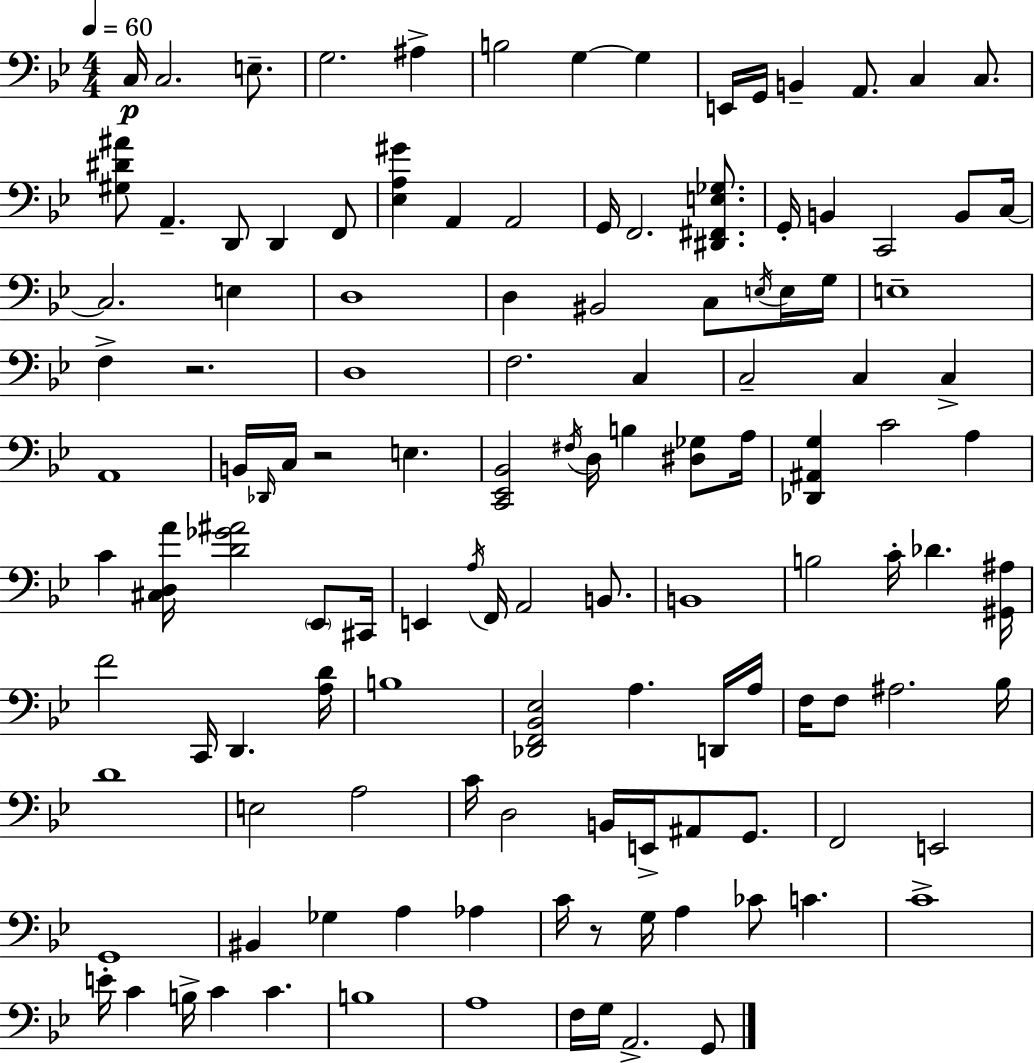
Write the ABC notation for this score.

X:1
T:
M:4/4
L:1/8
Q:1/4=60
K:Gm clef=bass
!p!C,/2 C,6 !tenuto!=E,3/2 | G,6 !accent!^A,2 | =B,4 G,2- G,2 | =E,,/2 G,,/2 !tenuto!=B,,2 A,,3/2 C,2 C,3/2 |
[^G,^D^A] !tenuto!=A,,3 =D,, =D,,2 F,, | [E,A,^G]2 A,,2 A,,4 | G,,/2 F,,6 [^D,,^F,,=E,_G,]3/2 | .G,,/2 =B,,2 C,,4 =B,, C,/2- |
C,6 =E,2 | D,8 | D,2 ^B,,4 C, {/=E,/2} =E,/2 G,/2 | !tenuto!=E,8 |
!accent!F,2 z6 | D,8 | F,6 C,2 | !tenuto!C,4 C,2 !accent!C,2 |
A,,8 | =B,,/2 {_D,,/2} C,/2 z4 =E,3 | [C,,E,,B,,]4 {/^F,/2} D,/2 =B,2 [^D,_G,] A,/2 | [_D,,^A,,G,]2 C4 =A,2 |
C2 [^C,D,A]/2 [D_G^A]4 E,, ^C,,/2 | =E,,2 {/A,/2} F,,/2 A,,4 =B,,3/2 | =B,,8 | =B,4 .C/2 _D3 [^G,,^A,]/2 |
F4 C,,/2 D,,3 [A,D]/2 | =B,8 | [_D,,F,,B,,E,]4 A,3 =D,,/2 A,/2 | F,/2 F, ^A,6 B,/2 |
D8 | =E,4 A,4 | C/2 D,4 =B,,/2 !accent!=E,,/2 ^A,, G,,3/2 | F,,4 =E,,4 |
G,,8 | ^B,,2 _G,2 A,2 _A,2 | C/2 z G,/2 A,2 _C =C3 | !accent!C8 |
.=E/2 C2 !accent!=B,/2 C2 C3 | =B,8 | A,8 | F,/2 G,/2 !accent!A,,6 G,, |]